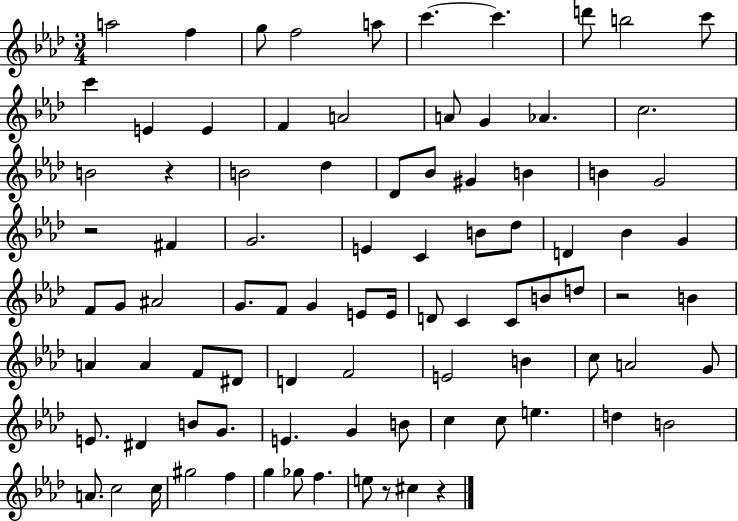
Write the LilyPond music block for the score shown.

{
  \clef treble
  \numericTimeSignature
  \time 3/4
  \key aes \major
  a''2 f''4 | g''8 f''2 a''8 | c'''4.~ c'''4. | d'''8 b''2 c'''8 | \break c'''4 e'4 e'4 | f'4 a'2 | a'8 g'4 aes'4. | c''2. | \break b'2 r4 | b'2 des''4 | des'8 bes'8 gis'4 b'4 | b'4 g'2 | \break r2 fis'4 | g'2. | e'4 c'4 b'8 des''8 | d'4 bes'4 g'4 | \break f'8 g'8 ais'2 | g'8. f'8 g'4 e'8 e'16 | d'8 c'4 c'8 b'8 d''8 | r2 b'4 | \break a'4 a'4 f'8 dis'8 | d'4 f'2 | e'2 b'4 | c''8 a'2 g'8 | \break e'8. dis'4 b'8 g'8. | e'4. g'4 b'8 | c''4 c''8 e''4. | d''4 b'2 | \break a'8. c''2 c''16 | gis''2 f''4 | g''4 ges''8 f''4. | e''8 r8 cis''4 r4 | \break \bar "|."
}